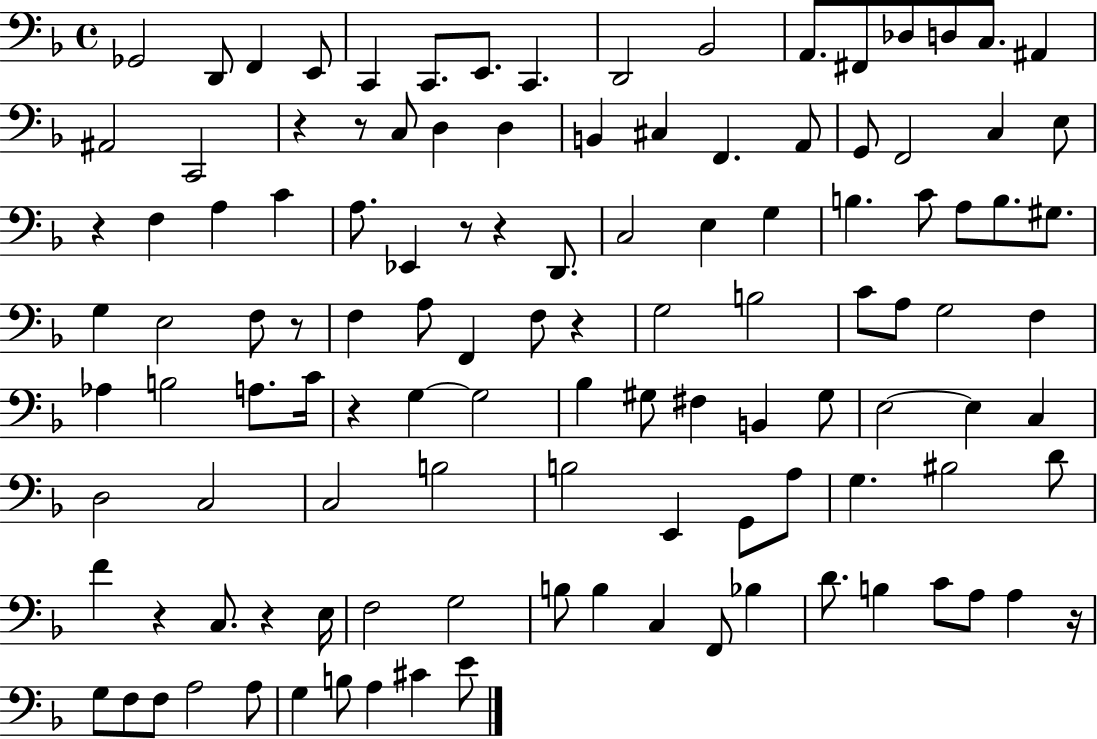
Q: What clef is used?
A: bass